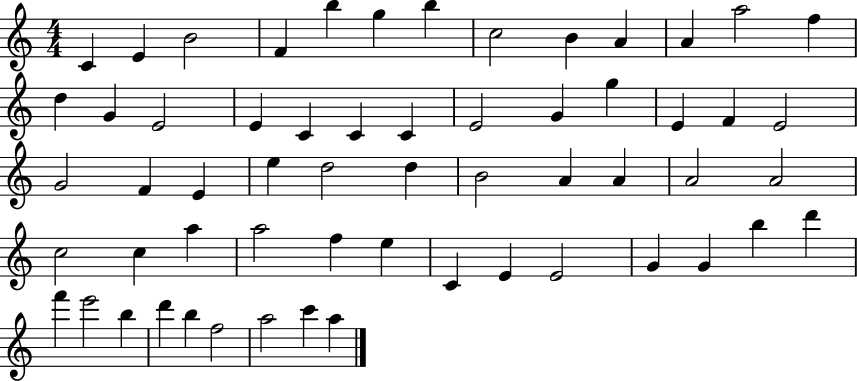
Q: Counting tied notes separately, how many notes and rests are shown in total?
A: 59